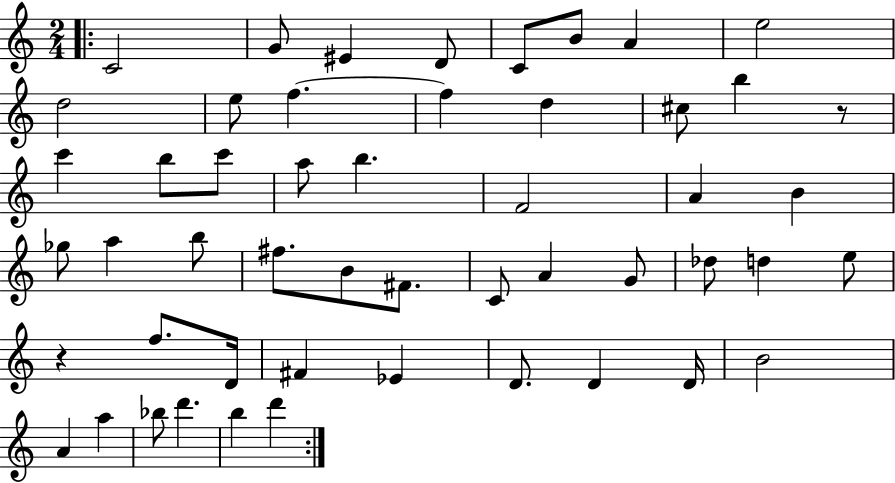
{
  \clef treble
  \numericTimeSignature
  \time 2/4
  \key c \major
  \repeat volta 2 { \bar ".|:" c'2 | g'8 eis'4 d'8 | c'8 b'8 a'4 | e''2 | \break d''2 | e''8 f''4.~ | f''4 d''4 | cis''8 b''4 r8 | \break c'''4 b''8 c'''8 | a''8 b''4. | f'2 | a'4 b'4 | \break ges''8 a''4 b''8 | fis''8. b'8 fis'8. | c'8 a'4 g'8 | des''8 d''4 e''8 | \break r4 f''8. d'16 | fis'4 ees'4 | d'8. d'4 d'16 | b'2 | \break a'4 a''4 | bes''8 d'''4. | b''4 d'''4 | }
}